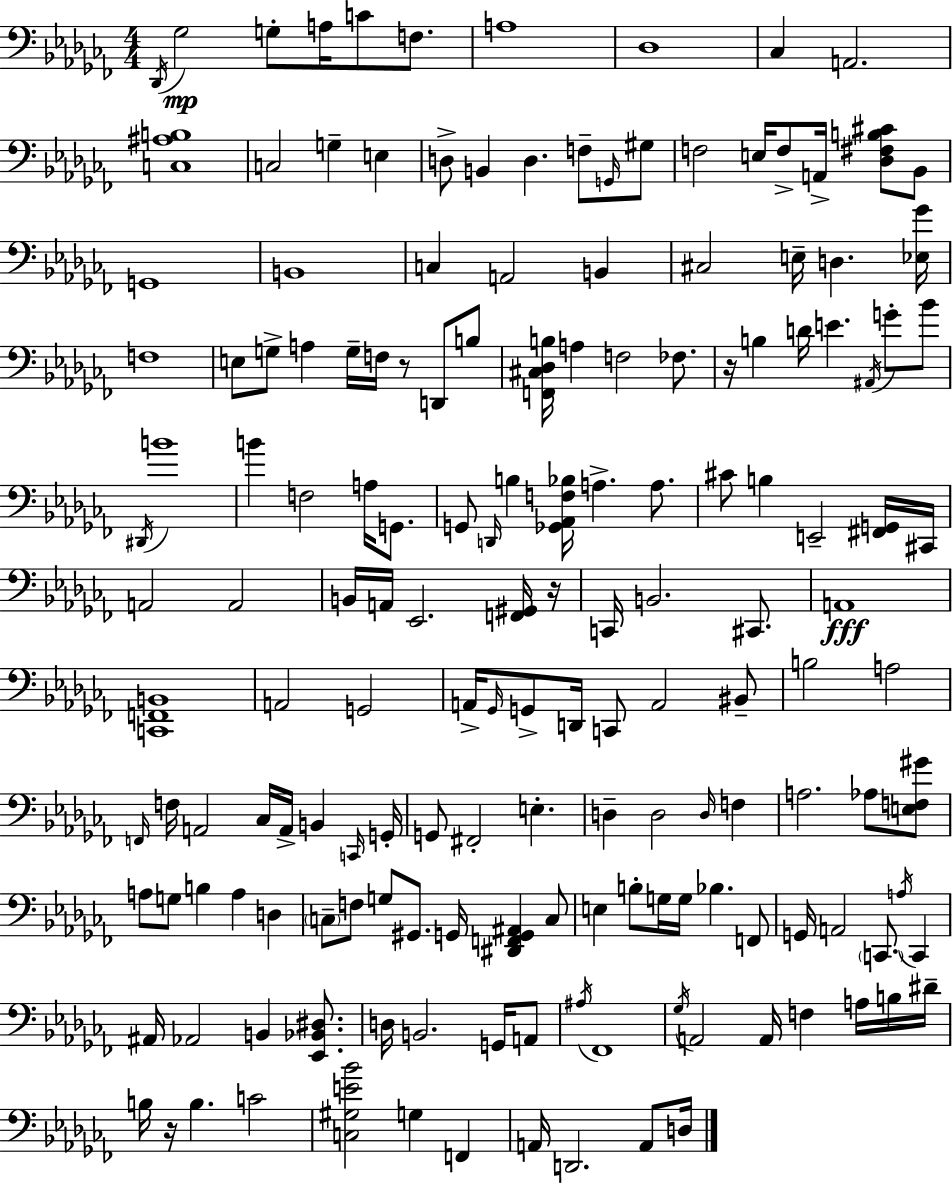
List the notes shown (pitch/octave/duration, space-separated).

{Db2/s} Gb3/h G3/e A3/s C4/e F3/e. A3/w Db3/w Cb3/q A2/h. [C3,A#3,B3]/w C3/h G3/q E3/q D3/e B2/q D3/q. F3/e {G2/s} G#3/e F3/h E3/s F3/e A2/s [Db3,F#3,B3,C#4]/e Bb2/e G2/w B2/w C3/q A2/h B2/q C#3/h E3/s D3/q. [Eb3,Gb4]/s F3/w E3/e G3/e A3/q G3/s F3/s R/e D2/e B3/e [F2,C#3,Db3,B3]/s A3/q F3/h Fb3/e. R/s B3/q D4/s E4/q. {A#2/s} G4/e Bb4/e {D#2/s} B4/w B4/q F3/h A3/s G2/e. G2/e {D2/s} B3/q [Gb2,Ab2,F3,Bb3]/s A3/q. A3/e. C#4/e B3/q E2/h [F#2,G2]/s C#2/s A2/h A2/h B2/s A2/s Eb2/h. [F2,G#2]/s R/s C2/s B2/h. C#2/e. A2/w [C2,F2,B2]/w A2/h G2/h A2/s {Gb2/s} G2/e D2/s C2/e A2/h B#2/e B3/h A3/h {F2/s} F3/s A2/h Cb3/s A2/s B2/q {C2/s} G2/s G2/e F#2/h E3/q. D3/q D3/h {D3/s} F3/q A3/h. Ab3/e [E3,F3,G#4]/e A3/e G3/e B3/q A3/q D3/q C3/e F3/e G3/e G#2/e. G2/s [D#2,F2,G2,A#2]/q C3/e E3/q B3/e G3/s G3/s Bb3/q. F2/e G2/s A2/h C2/e. {A3/s} C2/q A#2/s Ab2/h B2/q [Eb2,Bb2,D#3]/e. D3/s B2/h. G2/s A2/e {A#3/s} Fb2/w {Gb3/s} A2/h A2/s F3/q A3/s B3/s D#4/s B3/s R/s B3/q. C4/h [C3,G#3,E4,Bb4]/h G3/q F2/q A2/s D2/h. A2/e D3/s